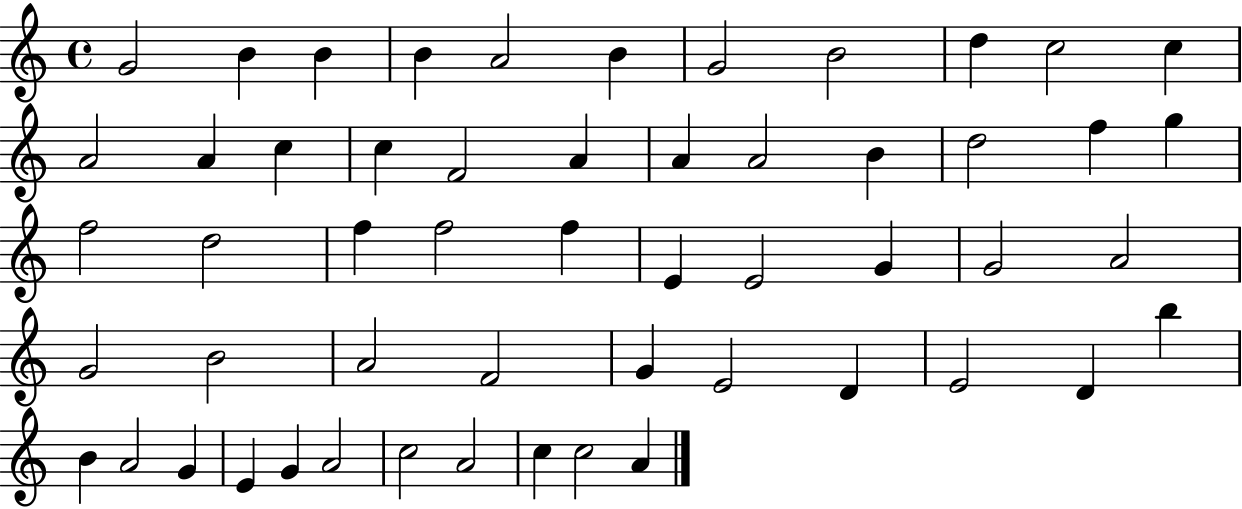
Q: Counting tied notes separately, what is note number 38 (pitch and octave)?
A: G4